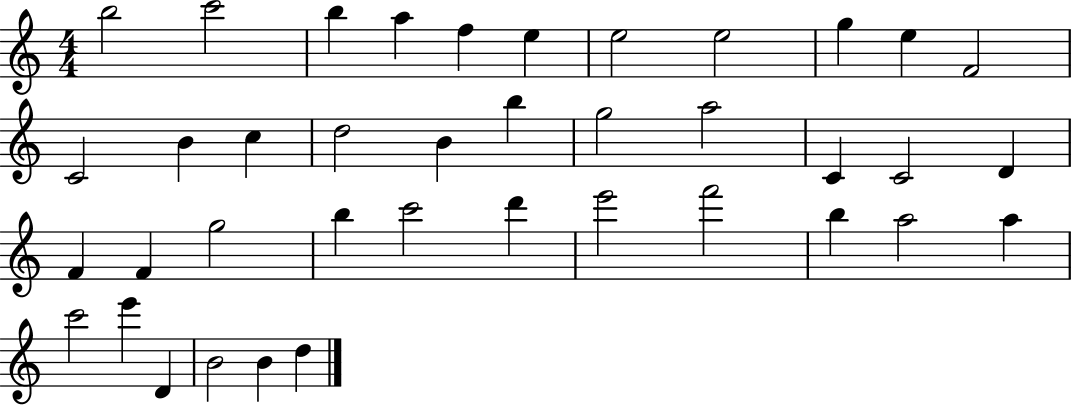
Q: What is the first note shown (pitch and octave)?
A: B5